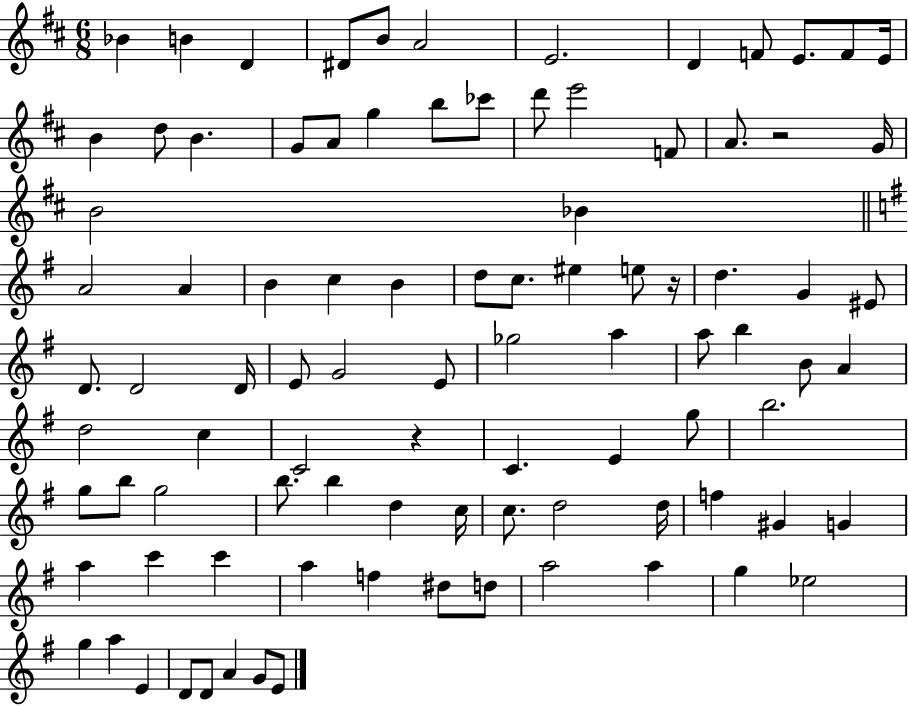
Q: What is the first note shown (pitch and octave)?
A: Bb4